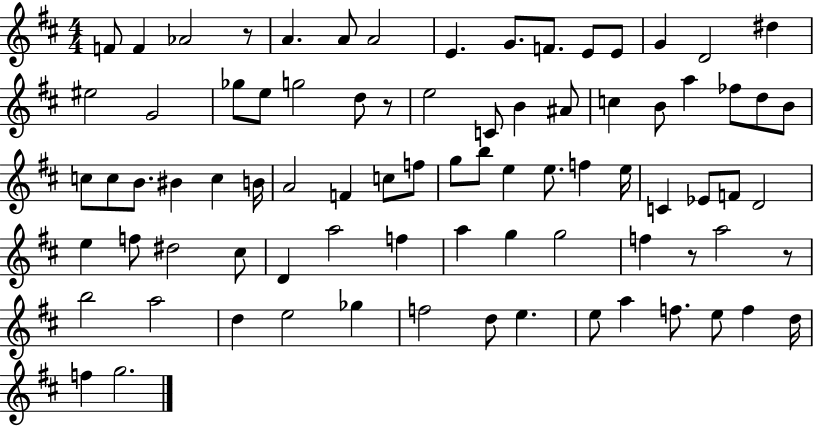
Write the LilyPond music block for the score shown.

{
  \clef treble
  \numericTimeSignature
  \time 4/4
  \key d \major
  f'8 f'4 aes'2 r8 | a'4. a'8 a'2 | e'4. g'8. f'8. e'8 e'8 | g'4 d'2 dis''4 | \break eis''2 g'2 | ges''8 e''8 g''2 d''8 r8 | e''2 c'8 b'4 ais'8 | c''4 b'8 a''4 fes''8 d''8 b'8 | \break c''8 c''8 b'8. bis'4 c''4 b'16 | a'2 f'4 c''8 f''8 | g''8 b''8 e''4 e''8. f''4 e''16 | c'4 ees'8 f'8 d'2 | \break e''4 f''8 dis''2 cis''8 | d'4 a''2 f''4 | a''4 g''4 g''2 | f''4 r8 a''2 r8 | \break b''2 a''2 | d''4 e''2 ges''4 | f''2 d''8 e''4. | e''8 a''4 f''8. e''8 f''4 d''16 | \break f''4 g''2. | \bar "|."
}